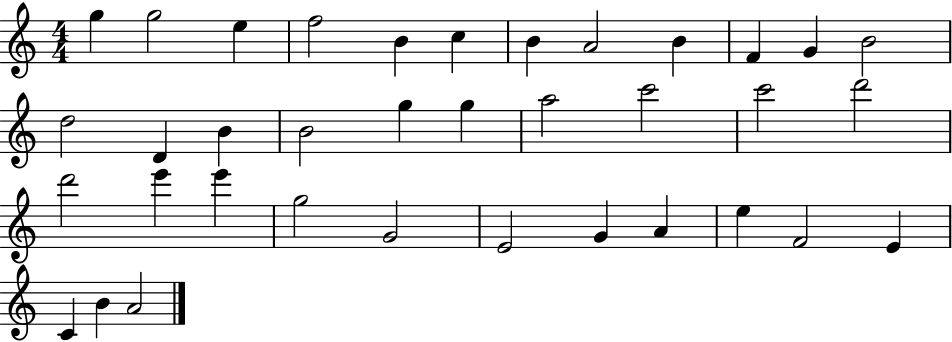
X:1
T:
M:4/4
L:1/8
K:C
g2 g4 e2 | f4 B2 c2 | B2 A4 B2 | F2 G2 B4 |
d4 D2 B2 | B4 g2 g2 | a4 c'4 | c'4 d'4 |
d'4 e'2 e'2 | g4 G4 | E4 G2 A2 | e2 F4 E2 |
C2 B2 A4 |]